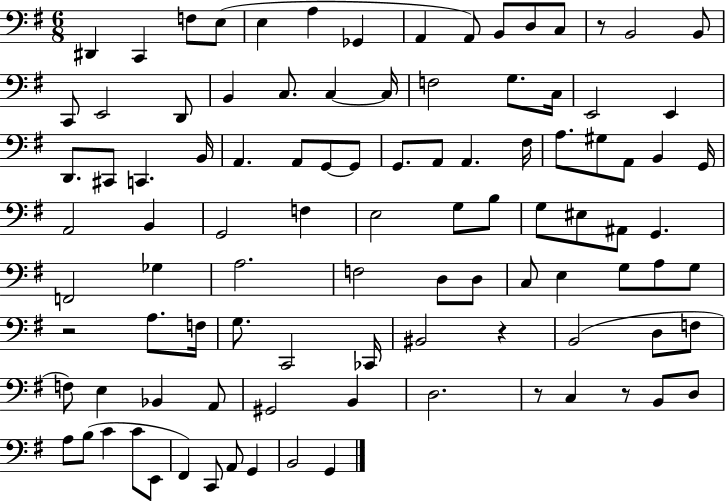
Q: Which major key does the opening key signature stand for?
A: G major